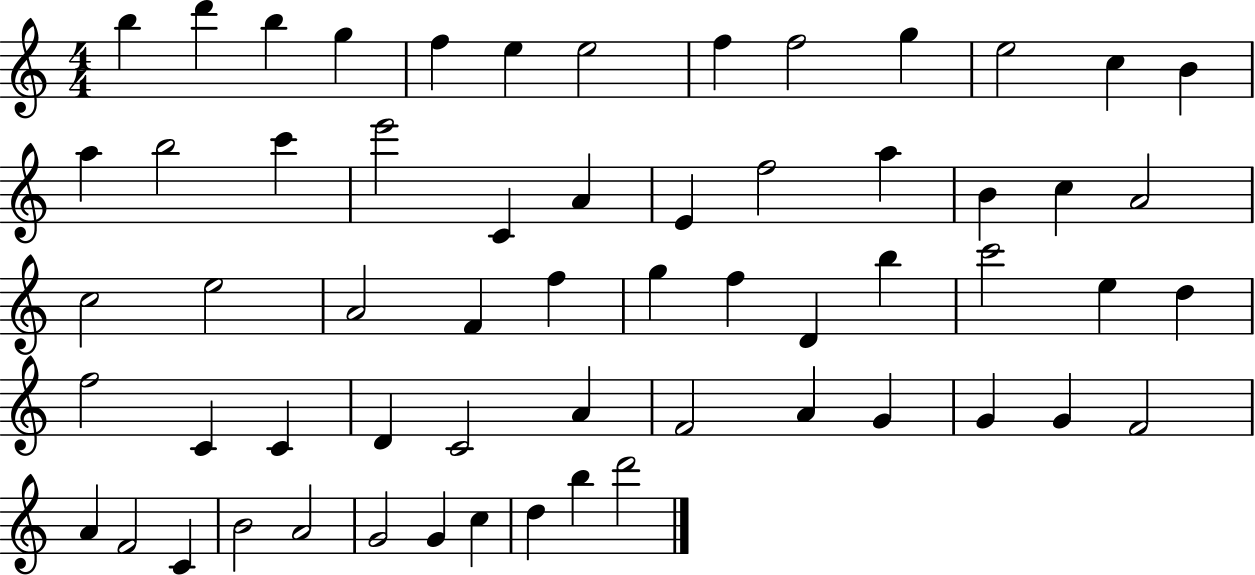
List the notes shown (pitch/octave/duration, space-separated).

B5/q D6/q B5/q G5/q F5/q E5/q E5/h F5/q F5/h G5/q E5/h C5/q B4/q A5/q B5/h C6/q E6/h C4/q A4/q E4/q F5/h A5/q B4/q C5/q A4/h C5/h E5/h A4/h F4/q F5/q G5/q F5/q D4/q B5/q C6/h E5/q D5/q F5/h C4/q C4/q D4/q C4/h A4/q F4/h A4/q G4/q G4/q G4/q F4/h A4/q F4/h C4/q B4/h A4/h G4/h G4/q C5/q D5/q B5/q D6/h